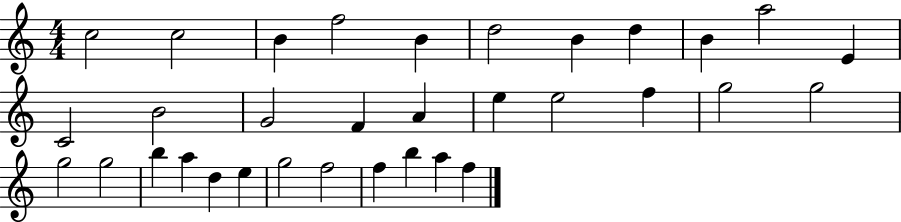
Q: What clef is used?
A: treble